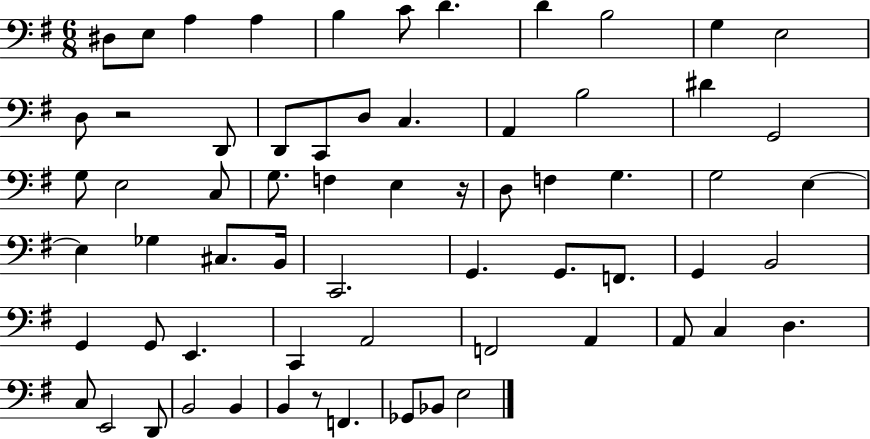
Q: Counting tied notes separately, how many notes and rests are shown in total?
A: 65